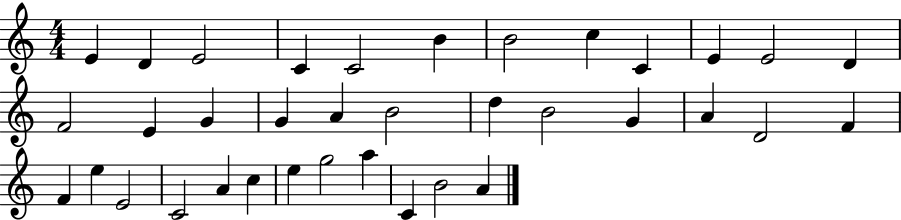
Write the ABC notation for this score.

X:1
T:
M:4/4
L:1/8
K:C
E2 D2 E4 | C2 C4 B2 | B4 c2 C2 | E2 E4 D2 |
F4 E2 G2 | G2 A2 B4 | d2 B4 G2 | A2 D4 F2 |
F2 e2 E4 | C4 A2 c2 | e2 g4 a2 | C2 B4 A2 |]